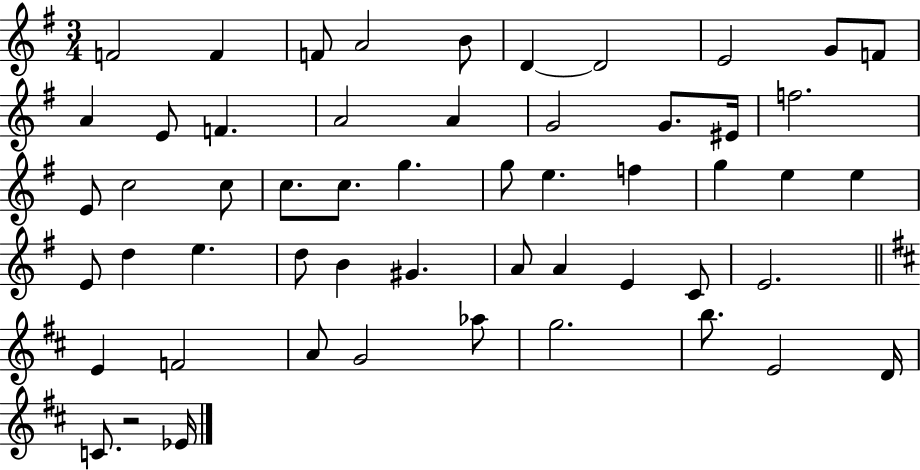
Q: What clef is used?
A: treble